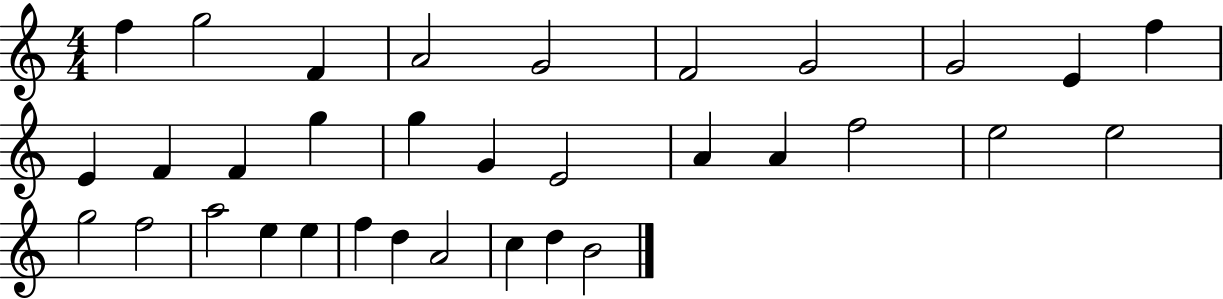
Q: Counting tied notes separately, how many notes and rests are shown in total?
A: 33